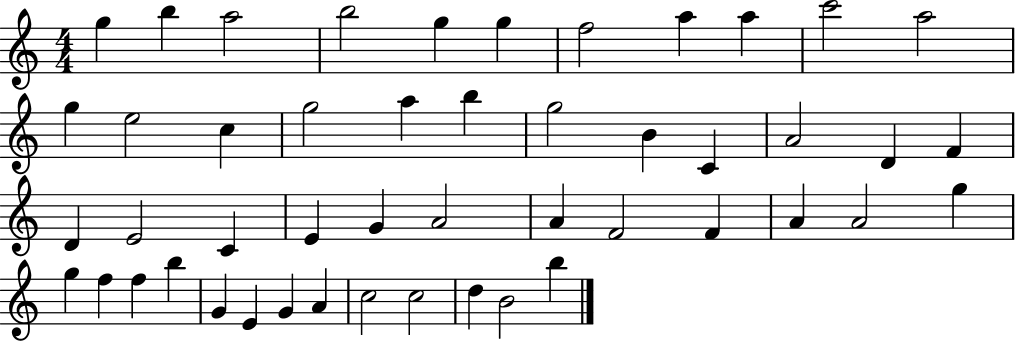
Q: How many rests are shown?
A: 0